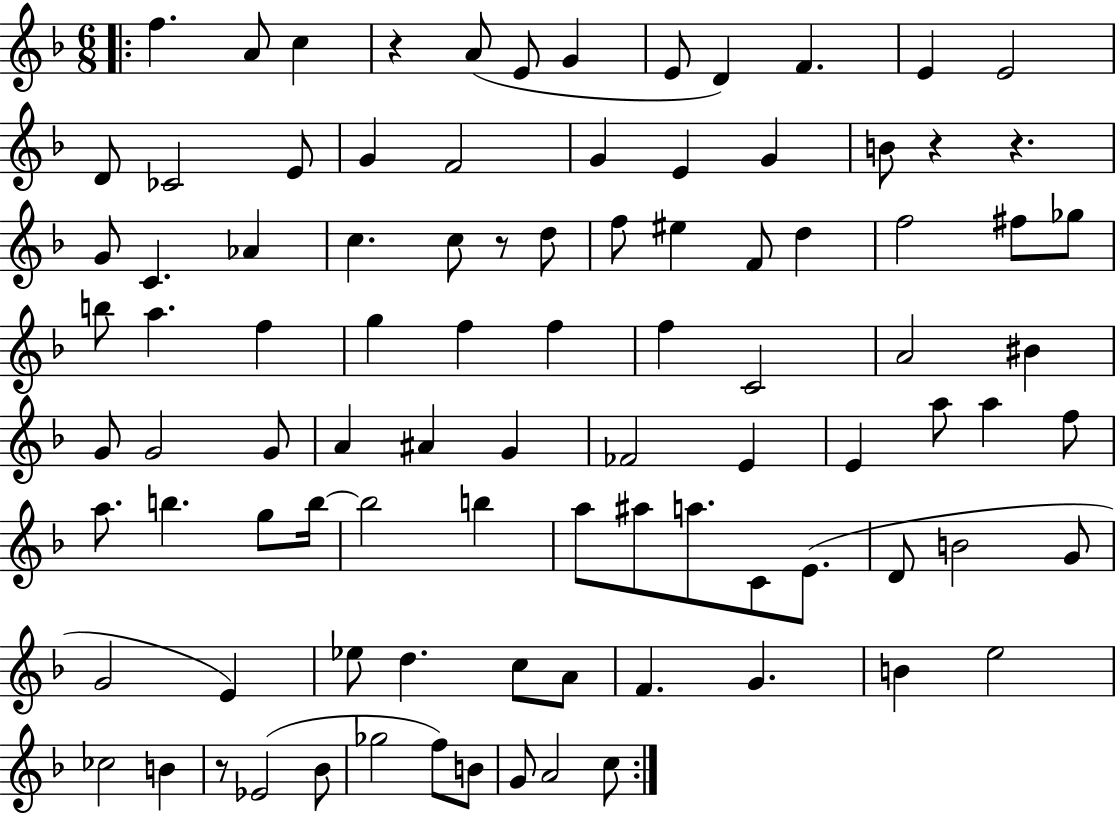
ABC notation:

X:1
T:
M:6/8
L:1/8
K:F
|: f3 A c2 | z2 (A E G2 | E D2) F3 | E2 E4 |
D _C4 E | G2 F4 | G2 E2 G2 | =B z2 z3 |
G C3 _A2 | c3 c z d | f ^e2 F d2 | f4 ^f _g |
=b a3 f2 | g2 f2 f2 | f2 C4 | A4 ^B2 |
G G4 G | A2 ^A2 G2 | _F4 E2 | E2 a a2 f |
a3/2 =b3 g =b/2- | =b4 =b2 | a ^a =a3/2 C (E3/2 | D =B4 G |
G4 E2) | _e d3 c A | F3 G3 | =B2 e4 |
_c4 =B2 | z (_E4 B | _g4 f) =B | G A4 c :|